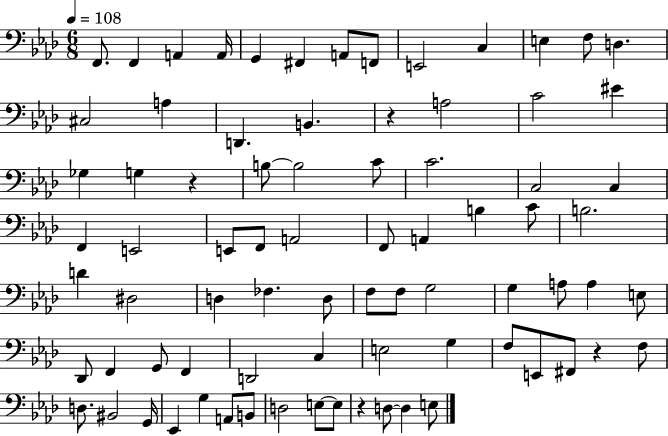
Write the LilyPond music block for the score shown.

{
  \clef bass
  \numericTimeSignature
  \time 6/8
  \key aes \major
  \tempo 4 = 108
  f,8. f,4 a,4 a,16 | g,4 fis,4 a,8 f,8 | e,2 c4 | e4 f8 d4. | \break cis2 a4 | d,4. b,4. | r4 a2 | c'2 eis'4 | \break ges4 g4 r4 | b8~ b2 c'8 | c'2. | c2 c4 | \break f,4 e,2 | e,8 f,8 a,2 | f,8 a,4 b4 c'8 | b2. | \break d'4 dis2 | d4 fes4. d8 | f8 f8 g2 | g4 a8 a4 e8 | \break des,8 f,4 g,8 f,4 | d,2 c4 | e2 g4 | f8 e,8 fis,8 r4 f8 | \break d8. bis,2 g,16 | ees,4 g4 a,8 b,8 | d2 e8~ e8 | r4 d8~ d4 e8 | \break \bar "|."
}